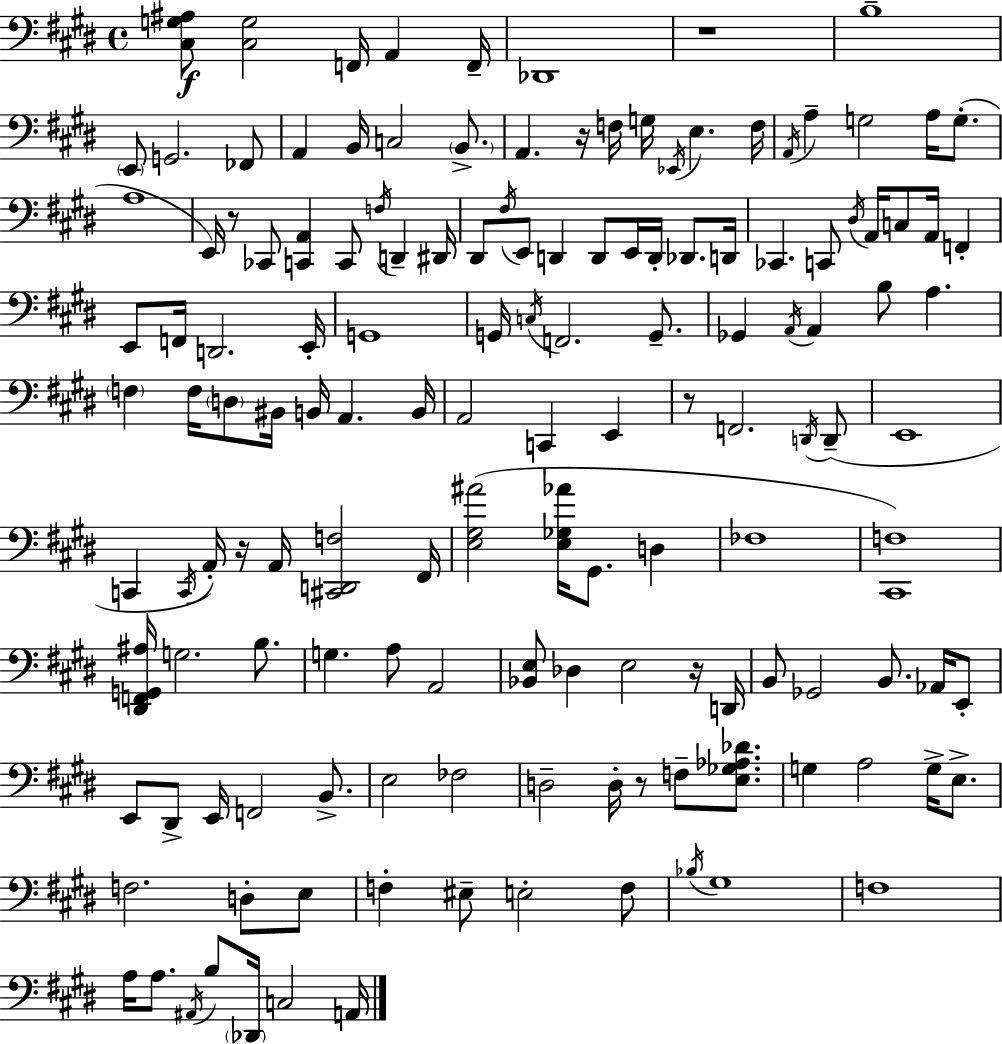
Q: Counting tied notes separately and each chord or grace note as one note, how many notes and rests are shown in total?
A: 143